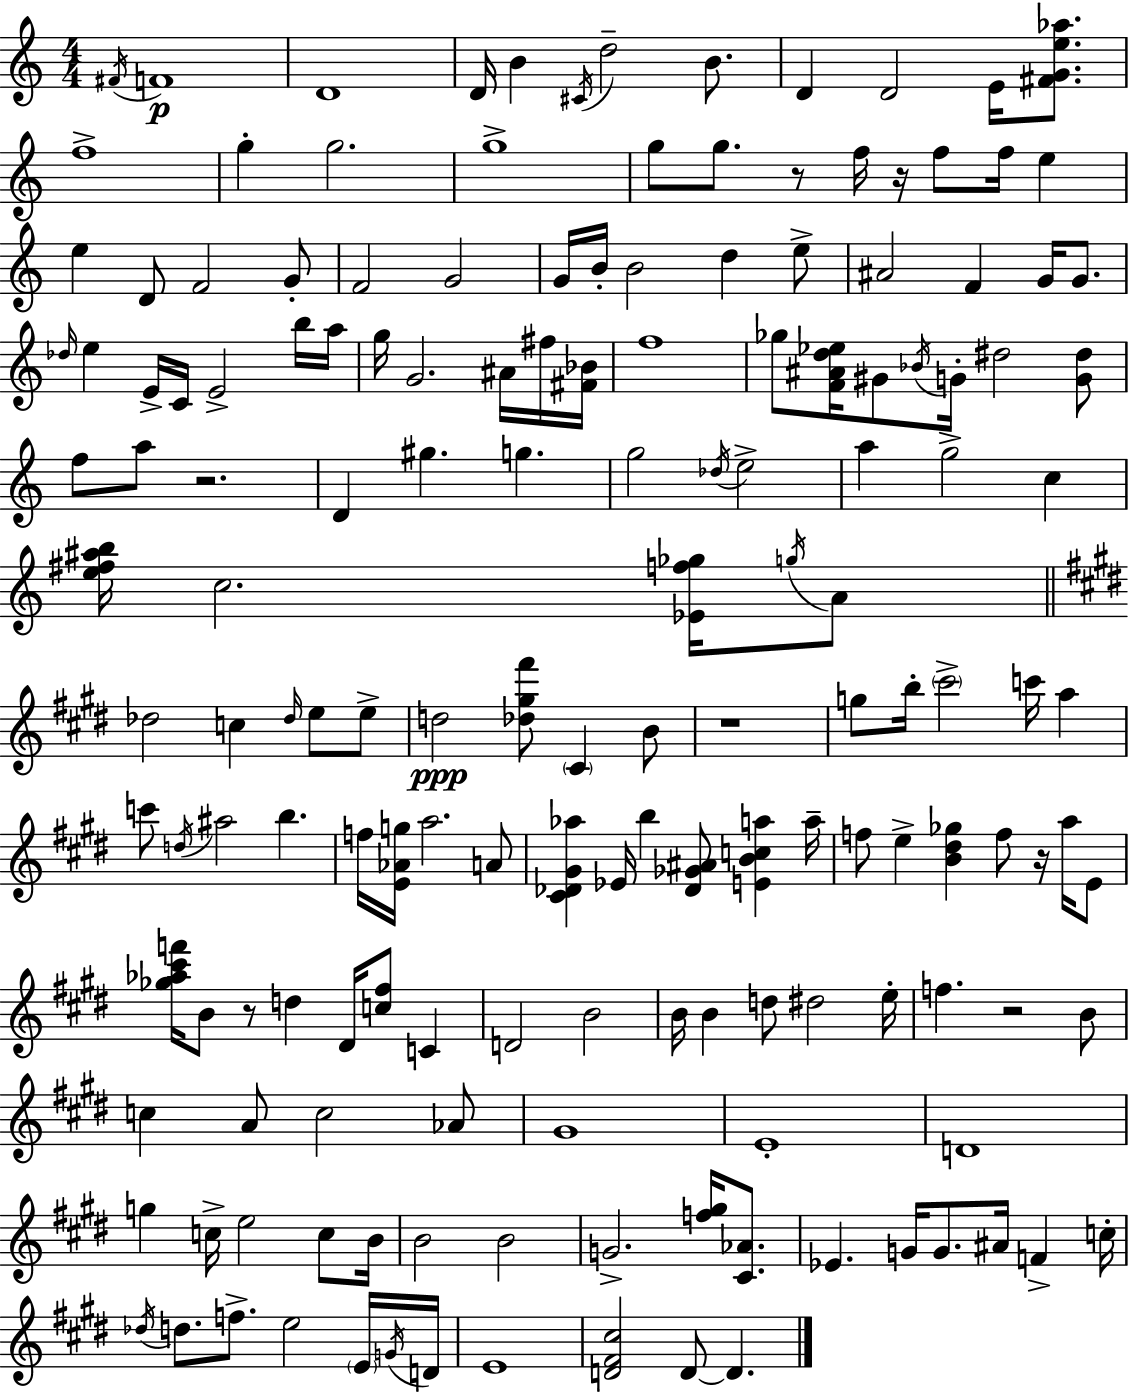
{F#4/s} F4/w D4/w D4/s B4/q {C#4/s} D5/h B4/e. D4/q D4/h E4/s [F#4,G4,E5,Ab5]/e. F5/w G5/q G5/h. G5/w G5/e G5/e. R/e F5/s R/s F5/e F5/s E5/q E5/q D4/e F4/h G4/e F4/h G4/h G4/s B4/s B4/h D5/q E5/e A#4/h F4/q G4/s G4/e. {Db5/s} E5/q E4/s C4/s E4/h B5/s A5/s G5/s G4/h. A#4/s F#5/s [F#4,Bb4]/s F5/w Gb5/e [F4,A#4,D5,Eb5]/s G#4/e {Bb4/s} G4/s D#5/h [G4,D#5]/e F5/e A5/e R/h. D4/q G#5/q. G5/q. G5/h {Db5/s} E5/h A5/q G5/h C5/q [E5,F#5,A#5,B5]/s C5/h. [Eb4,F5,Gb5]/s {G5/s} A4/e Db5/h C5/q {Db5/s} E5/e E5/e D5/h [Db5,G#5,F#6]/e C#4/q B4/e R/w G5/e B5/s C#6/h C6/s A5/q C6/e {D5/s} A#5/h B5/q. F5/s [E4,Ab4,G5]/s A5/h. A4/e [C#4,Db4,G#4,Ab5]/q Eb4/s B5/q [Db4,Gb4,A#4]/e [E4,B4,C5,A5]/q A5/s F5/e E5/q [B4,D#5,Gb5]/q F5/e R/s A5/s E4/e [Gb5,Ab5,C#6,F6]/s B4/e R/e D5/q D#4/s [C5,F#5]/e C4/q D4/h B4/h B4/s B4/q D5/e D#5/h E5/s F5/q. R/h B4/e C5/q A4/e C5/h Ab4/e G#4/w E4/w D4/w G5/q C5/s E5/h C5/e B4/s B4/h B4/h G4/h. [F5,G#5]/s [C#4,Ab4]/e. Eb4/q. G4/s G4/e. A#4/s F4/q C5/s {Db5/s} D5/e. F5/e. E5/h E4/s {G4/s} D4/s E4/w [D4,F#4,C#5]/h D4/e D4/q.